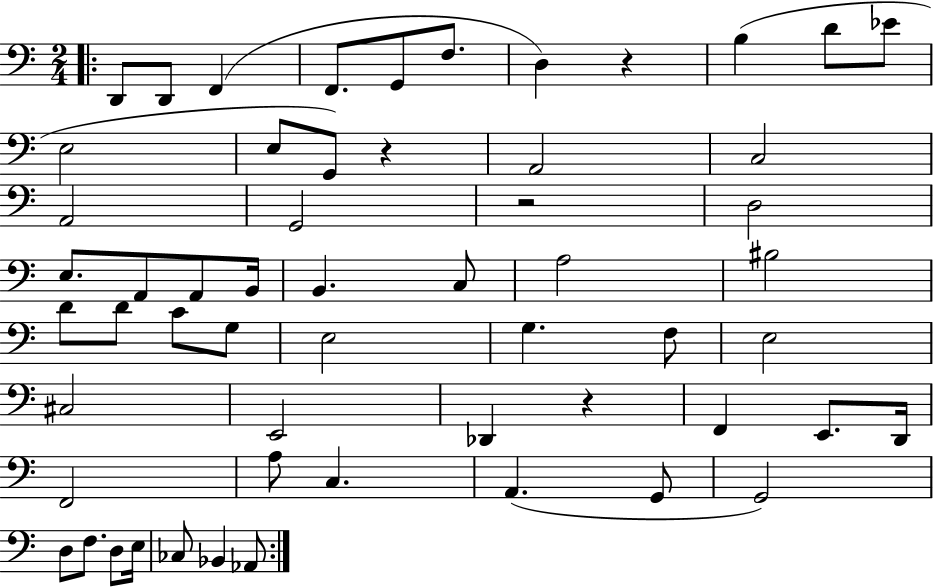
D2/e D2/e F2/q F2/e. G2/e F3/e. D3/q R/q B3/q D4/e Eb4/e E3/h E3/e G2/e R/q A2/h C3/h A2/h G2/h R/h D3/h E3/e. A2/e A2/e B2/s B2/q. C3/e A3/h B#3/h D4/e D4/e C4/e G3/e E3/h G3/q. F3/e E3/h C#3/h E2/h Db2/q R/q F2/q E2/e. D2/s F2/h A3/e C3/q. A2/q. G2/e G2/h D3/e F3/e. D3/e E3/s Cb3/e Bb2/q Ab2/e